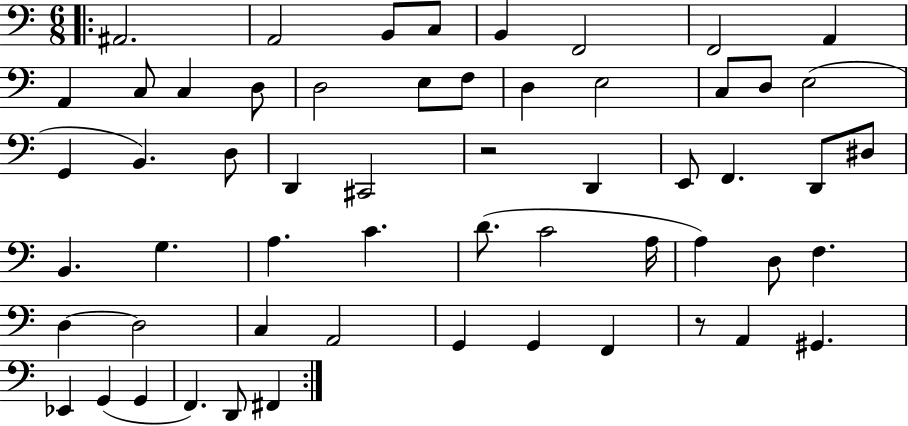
{
  \clef bass
  \numericTimeSignature
  \time 6/8
  \key c \major
  \repeat volta 2 { \bar ".|:" ais,2. | a,2 b,8 c8 | b,4 f,2 | f,2 a,4 | \break a,4 c8 c4 d8 | d2 e8 f8 | d4 e2 | c8 d8 e2( | \break g,4 b,4.) d8 | d,4 cis,2 | r2 d,4 | e,8 f,4. d,8 dis8 | \break b,4. g4. | a4. c'4. | d'8.( c'2 a16 | a4) d8 f4. | \break d4~ d2 | c4 a,2 | g,4 g,4 f,4 | r8 a,4 gis,4. | \break ees,4 g,4( g,4 | f,4.) d,8 fis,4 | }
}